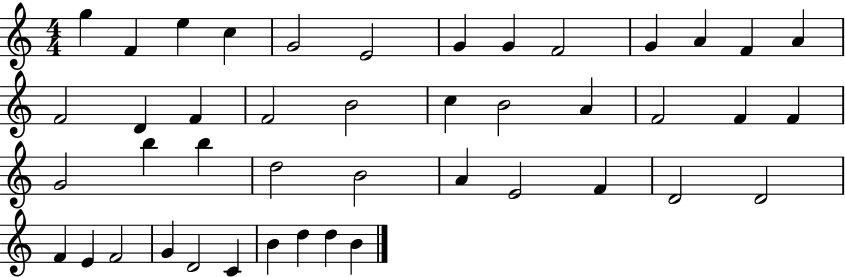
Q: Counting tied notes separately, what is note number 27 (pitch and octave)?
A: B5